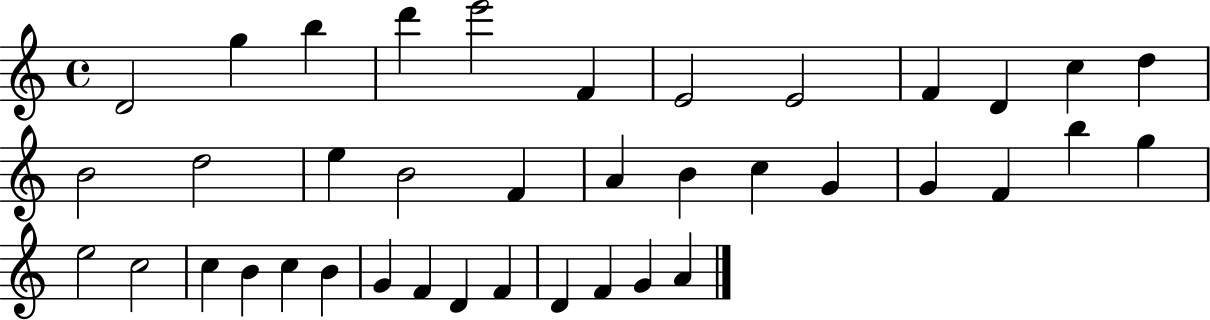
X:1
T:
M:C
L:1/8
K:C
D4 g2 b2 | d'2 e'4 F2 | E4 E4 | F2 D2 c2 d2 |
B4 d4 | e2 B4 F2 | A2 B2 c2 G2 | G2 F2 b2 g2 |
e4 c4 | c2 B2 c2 B2 | G2 F2 D2 F2 | D2 F2 G2 A2 |]